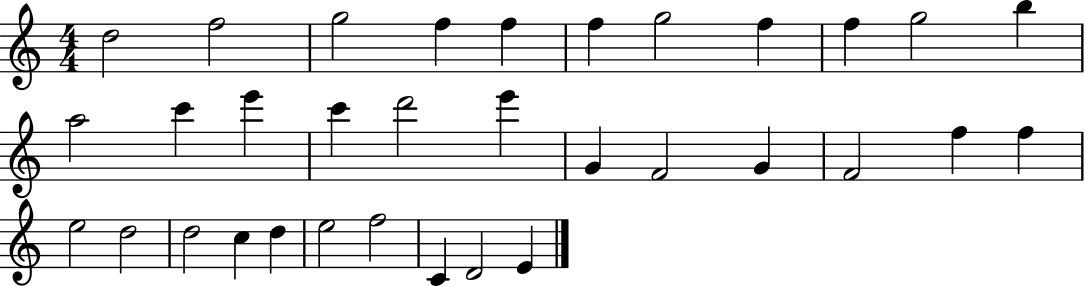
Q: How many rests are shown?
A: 0